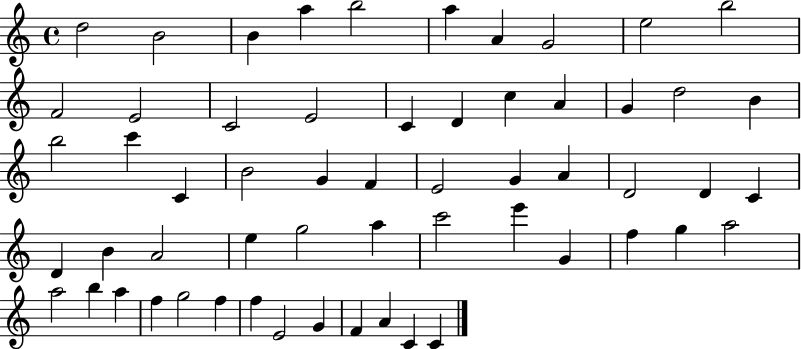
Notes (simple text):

D5/h B4/h B4/q A5/q B5/h A5/q A4/q G4/h E5/h B5/h F4/h E4/h C4/h E4/h C4/q D4/q C5/q A4/q G4/q D5/h B4/q B5/h C6/q C4/q B4/h G4/q F4/q E4/h G4/q A4/q D4/h D4/q C4/q D4/q B4/q A4/h E5/q G5/h A5/q C6/h E6/q G4/q F5/q G5/q A5/h A5/h B5/q A5/q F5/q G5/h F5/q F5/q E4/h G4/q F4/q A4/q C4/q C4/q